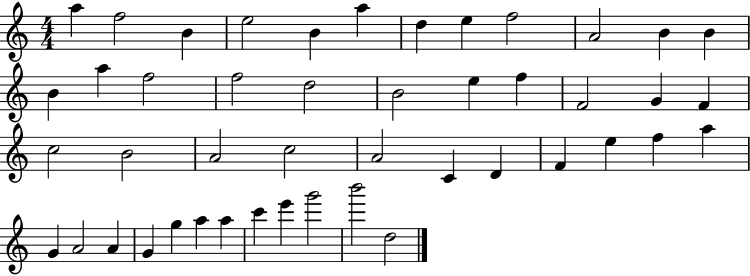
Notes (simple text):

A5/q F5/h B4/q E5/h B4/q A5/q D5/q E5/q F5/h A4/h B4/q B4/q B4/q A5/q F5/h F5/h D5/h B4/h E5/q F5/q F4/h G4/q F4/q C5/h B4/h A4/h C5/h A4/h C4/q D4/q F4/q E5/q F5/q A5/q G4/q A4/h A4/q G4/q G5/q A5/q A5/q C6/q E6/q G6/h B6/h D5/h